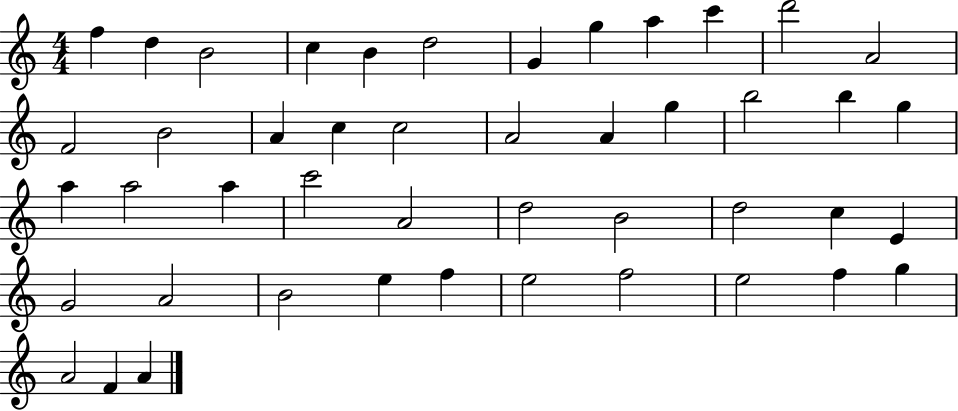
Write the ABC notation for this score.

X:1
T:
M:4/4
L:1/8
K:C
f2 d2 B4 | c2 B2 d4 | G2 g2 a2 c'2 | d'4 A4 |
F4 B4 | A2 c2 c4 | A4 A2 g2 | b4 b2 g2 |
a2 a4 a2 | c'4 A4 | d4 B4 | d4 c2 E2 |
G4 A4 | B4 e2 f2 | e4 f4 | e4 f2 g2 |
A4 F2 A2 |]